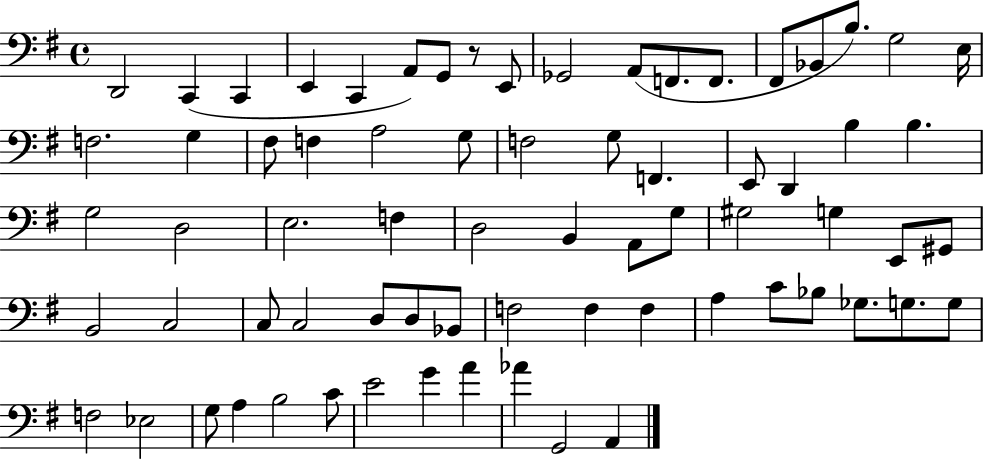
D2/h C2/q C2/q E2/q C2/q A2/e G2/e R/e E2/e Gb2/h A2/e F2/e. F2/e. F#2/e Bb2/e B3/e. G3/h E3/s F3/h. G3/q F#3/e F3/q A3/h G3/e F3/h G3/e F2/q. E2/e D2/q B3/q B3/q. G3/h D3/h E3/h. F3/q D3/h B2/q A2/e G3/e G#3/h G3/q E2/e G#2/e B2/h C3/h C3/e C3/h D3/e D3/e Bb2/e F3/h F3/q F3/q A3/q C4/e Bb3/e Gb3/e. G3/e. G3/e F3/h Eb3/h G3/e A3/q B3/h C4/e E4/h G4/q A4/q Ab4/q G2/h A2/q